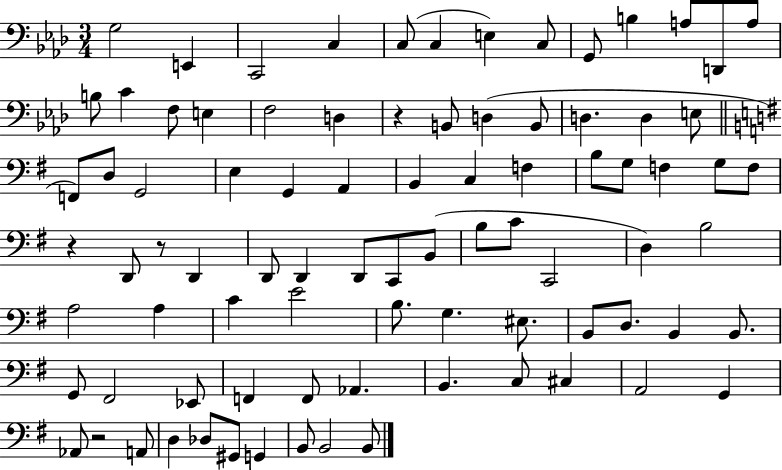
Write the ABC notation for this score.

X:1
T:
M:3/4
L:1/8
K:Ab clef=bass
G,4 =E,,2 | C,,4 C,2 | (C, C,2 =E,2) C, | G,, =B,2 =A, =D,, =A, |
=B, C2 F, =E,2 | F,4 =D,2 | z2 =B,, (=D,2 =B,, | =D,3 =D,2 =E, ||
K:G clef=bass
=F,,) D, G,,4 | E,2 G,,2 A,,2 | B,,2 C,2 =F,2 | B, G, =F,2 G, =F, |
z2 D,, z D,,2 | D,, D,,2 D,, C,, (B,, | B, C C,,4 | D,2) B,4 |
A,4 A,2 | C2 E4 | B,3/2 G,3 ^E,3/2 | B,, D,3/2 B,,2 B,,3/2 |
G,, F,,4 _E,, | =F,,2 =F,, _A,,3 | B,,3 C, ^C,2 | A,,4 G,,2 |
_A,, z4 =A,, | D,2 _D, ^G,, =G,,2 | B,, B,,4 B,, |]